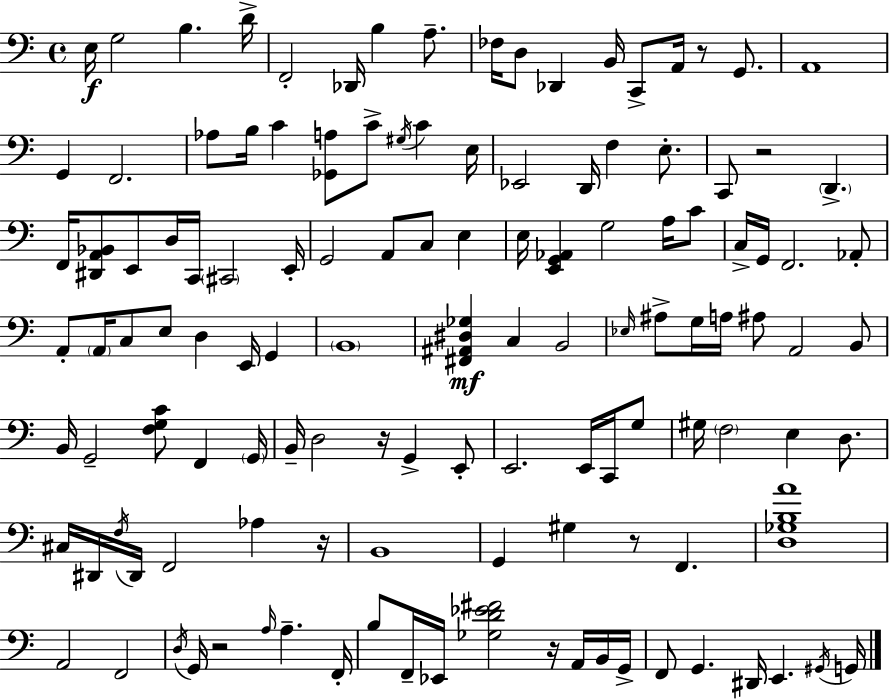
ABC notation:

X:1
T:
M:C
L:1/8
K:Am clef=bass
!f!E,/2 G,4 B,3 !accent!D/2 | .F,,4 _D,,/2 B,2 !tenuto!A,3/2 | _F,/2 D, _D,,2 B,,/2 !accent!C,, A,,/2 z G,,3/2 | A,,8 |
G,,2 F,,6 | _A, B,/2 C2 [_G,,=A,] !accent!C {/^G,/2} C2 E,/2 | _E,,4 D,,/2 F,2 .=E,3/2 | C,, z4 !accent!D,,3 |
F,,/2 [^D,,A,,_B,,] E,, =D,/2 C,,/2 ^C,,4 .E,,/2 | G,,4 A,, C, E,2 | E,/2 [E,,G,,_A,,]2 G,4 =A,/2 C | !accent!C,/2 G,,/2 F,,6 ._A,, |
.A,, A,,/2 C, E, D,2 E,,/2 G,,2 | B,,8 | !mf![^F,,^A,,^D,_G,]2 C,2 B,,4 | {_E,/2} !accent!^A, G,/2 =A,/2 ^A, =A,,4 B,, |
B,,/2 !tenuto!G,,4 [F,G,C] F,,2 G,,/2 | !tenuto!B,,/2 D,4 z/2 !accent!G,,2 .E,, | E,,6 E,,/2 C,,/2 G, | ^G,/2 F,4 E,2 D,3/2 |
^C,/2 ^D,,/2 {/F,/2} ^D,,/2 F,,4 _A,2 z/2 | B,,8 | G,,2 ^G,2 z F,,3 | [D,_G,B,A]8 |
A,,4 F,,4 | {/D,/2} G,,/2 z4 {A,/2} !tenuto!A,3 .F,,/2 | B, !tenuto!F,,/2 _E,,/2 [_G,D_E^F]4 z/2 A,,/2 B,,/2 !accent!=G,,/2 | F,, G,,3 ^D,,/2 E,,3 {/^G,,/2} =G,,/2 |]